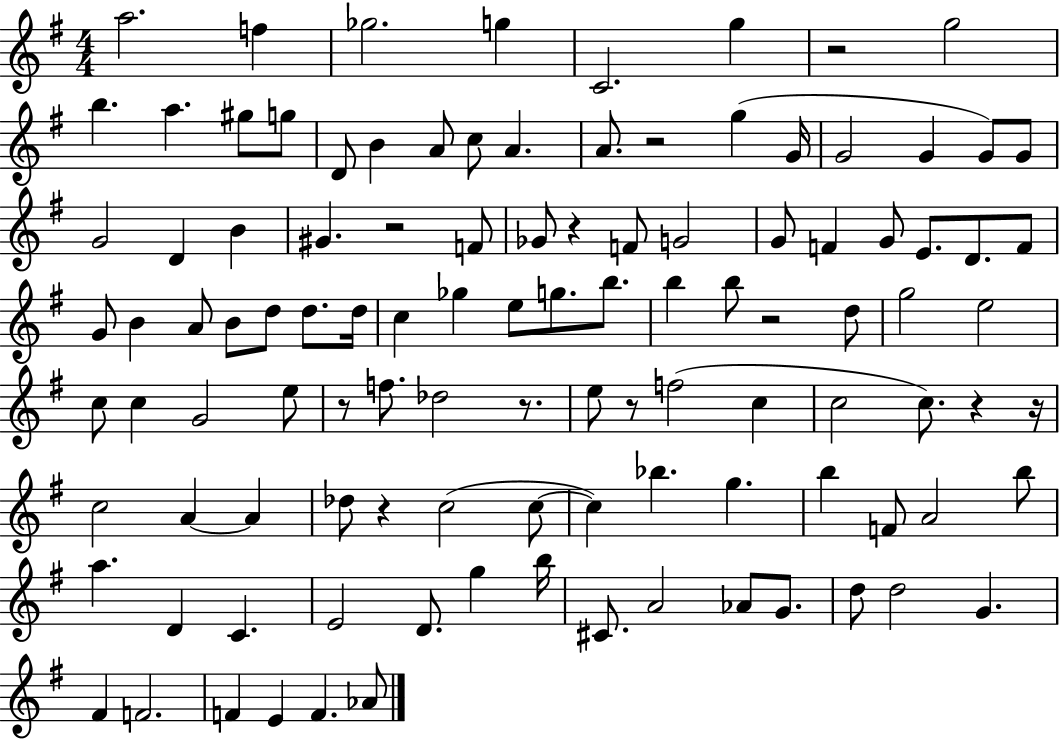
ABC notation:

X:1
T:
M:4/4
L:1/8
K:G
a6 =f2 | _g6 =g2 | C6 g2 | z4 g4 |
b3 a3 ^g =g | D B2 A c A3 | A3/2 z4 (g2 G/2 | G4 G2 G) G |
G4 D2 B2 | ^G3 z4 =F | _G z2 =F =G4 | G =F2 G E3/2 D3/2 =F |
G B2 A B d d3/2 d/2 | c2 _g2 e =g3/2 b3/2 | b2 b z4 d | g4 e4 |
c c2 G4 e | z =f3/2 _d4 z3/2 | e z (=f4 c2 | c4 c3/2) z2 z/2 |
c4 A2- A2 | _d z2 (c4 c- | c2) _b3 g3 | b2 =F A4 b |
a3 D2 C3 | E4 D3/2 g2 b/2 | ^C3/2 A4 _A G3/2 | d d4 G3 |
F2 =F6 | =F2 E2 =F3 _A |]